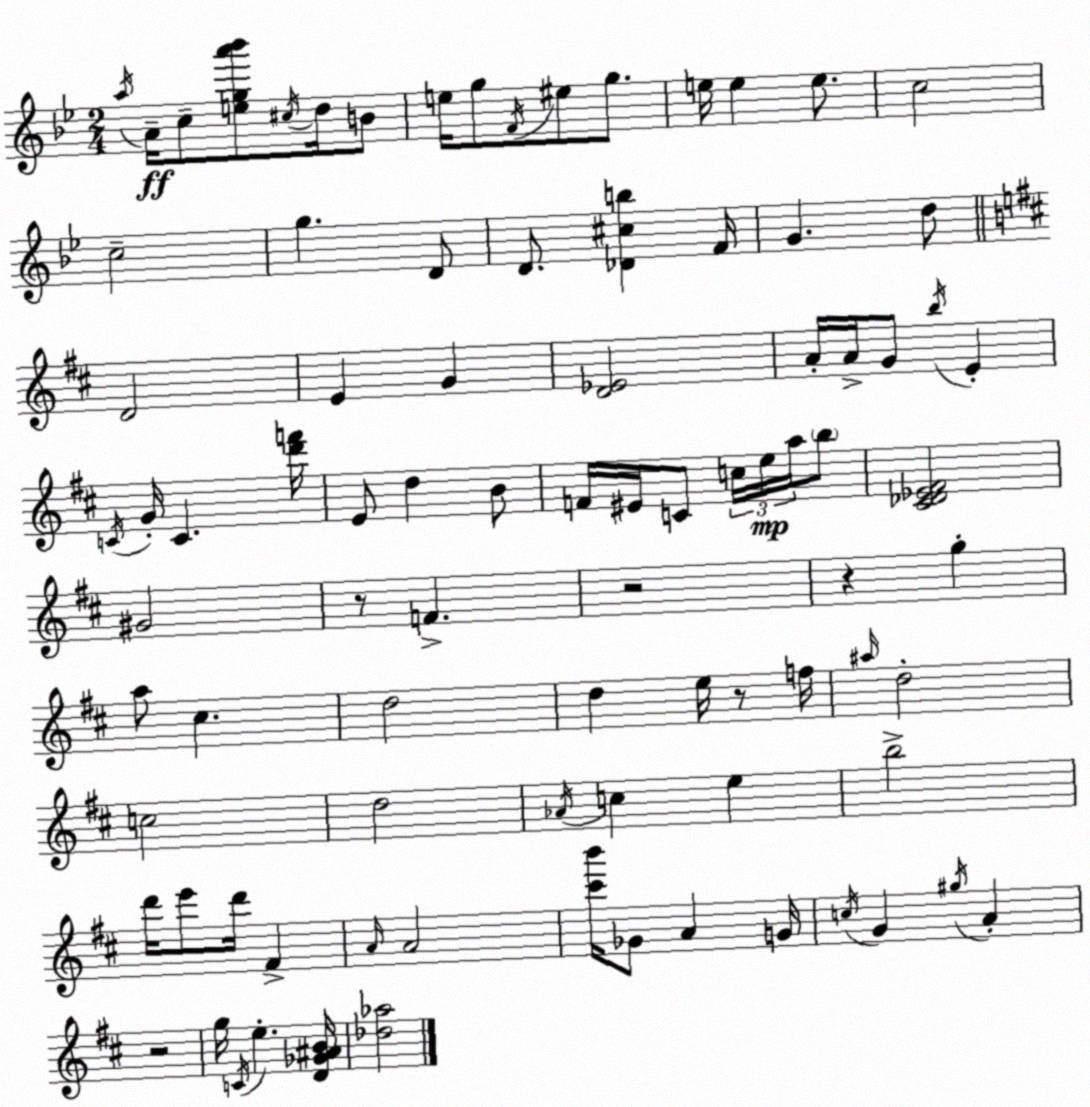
X:1
T:
M:2/4
L:1/8
K:Gm
{/a/2} !ff!!tenuto!A/2 !tenuto!c [=ega'b'] {/^c/2} d/2 =B | =e/2 g {/F/2} ^e g3/2 | =e/2 =e2 =e3/2 | c4 |
!tenuto!c4 | g3 D | D3/2 [_D^c=b]2 F/2 | G3 d ||
K:Bm
D4 | E2 G2 | [D_E]4 | .A/2 !accent!A/2 G {/b/2} .E2 |
{/=C/2} .G/2 =C3 [d'=f']/2 | E d2 B | =F/2 ^E/2 =C (3=c/2 !mp!=e/2 a/2 b | [C_D_EF]4 |
^G4 | z !accent!=F3 | z4 | z2 .g2 |
a c3 | d4 | d2 e/2 z =f/2 | {^a/2} .d4 |
=c4 | d4 | {/_A/2} =c2 e2 | !accent!b4 |
d'/2 e' d'/2 !accent!F2 | {A/2} A4 | [c'b']/2 _G A2 =G/2 | {/=c/2} G2 {/^g/2} .A2 |
z4 | g/2 {/=C/2} .e3 [D_G^AB]/2 | [_d_a]4 |]